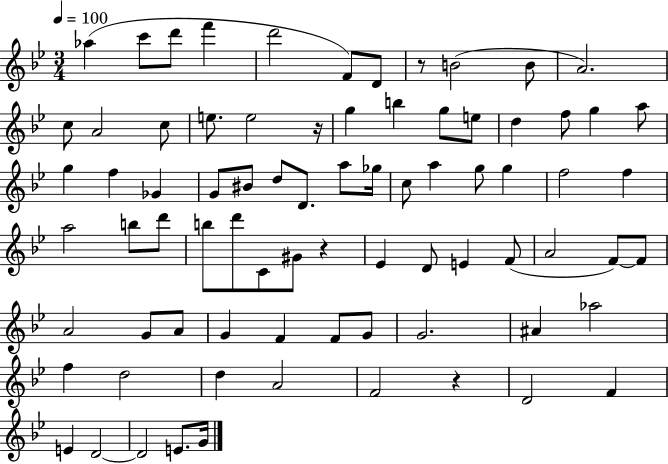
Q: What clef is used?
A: treble